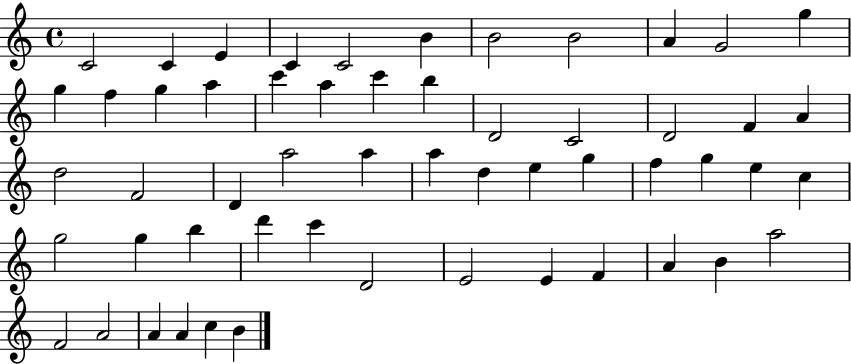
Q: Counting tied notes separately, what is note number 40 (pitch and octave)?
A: B5